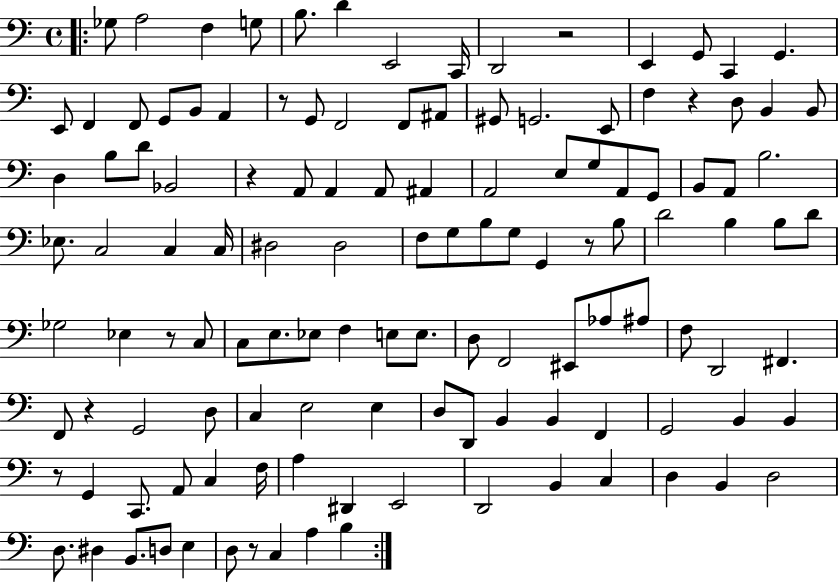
Gb3/e A3/h F3/q G3/e B3/e. D4/q E2/h C2/s D2/h R/h E2/q G2/e C2/q G2/q. E2/e F2/q F2/e G2/e B2/e A2/q R/e G2/e F2/h F2/e A#2/e G#2/e G2/h. E2/e F3/q R/q D3/e B2/q B2/e D3/q B3/e D4/e Bb2/h R/q A2/e A2/q A2/e A#2/q A2/h E3/e G3/e A2/e G2/e B2/e A2/e B3/h. Eb3/e. C3/h C3/q C3/s D#3/h D#3/h F3/e G3/e B3/e G3/e G2/q R/e B3/e D4/h B3/q B3/e D4/e Gb3/h Eb3/q R/e C3/e C3/e E3/e. Eb3/e F3/q E3/e E3/e. D3/e F2/h E#2/e Ab3/e A#3/e F3/e D2/h F#2/q. F2/e R/q G2/h D3/e C3/q E3/h E3/q D3/e D2/e B2/q B2/q F2/q G2/h B2/q B2/q R/e G2/q C2/e. A2/e C3/q F3/s A3/q D#2/q E2/h D2/h B2/q C3/q D3/q B2/q D3/h D3/e. D#3/q B2/e. D3/e E3/q D3/e R/e C3/q A3/q B3/q